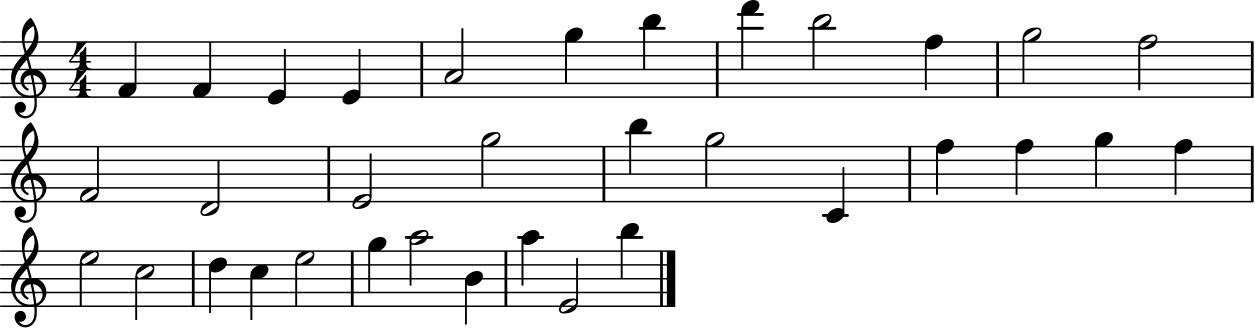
F4/q F4/q E4/q E4/q A4/h G5/q B5/q D6/q B5/h F5/q G5/h F5/h F4/h D4/h E4/h G5/h B5/q G5/h C4/q F5/q F5/q G5/q F5/q E5/h C5/h D5/q C5/q E5/h G5/q A5/h B4/q A5/q E4/h B5/q